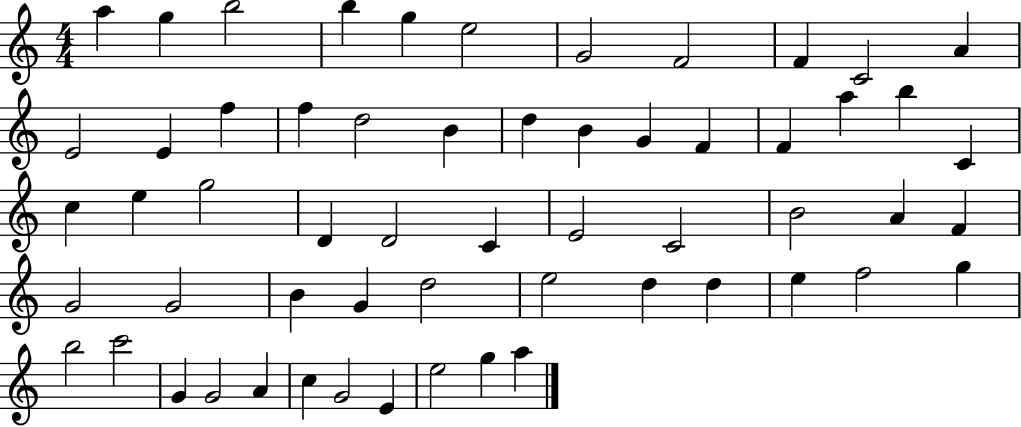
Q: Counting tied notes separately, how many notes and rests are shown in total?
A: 58